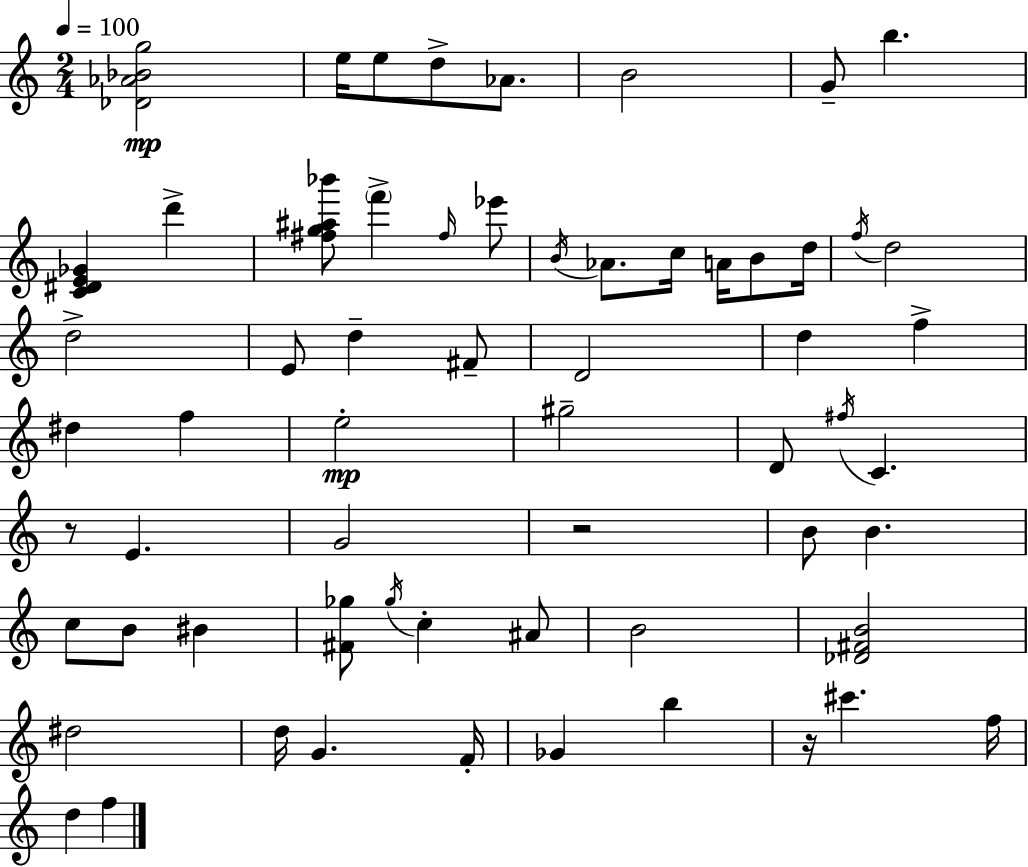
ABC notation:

X:1
T:
M:2/4
L:1/8
Q:1/4=100
K:Am
!mp![_D_A_Bg]4 | e/2 e !accent!d _A3/2 | B4 | !tenuto!G b3 |
[C^DE_G]2 !accent!=d'2 | [^fg^a_b'] !accent!=f'2 {^f/2} _e' | {/B/2} _A3/2 c/2 =A/2 B d/2 | {/f/2} d4 |
!accent!d4 | E !tenuto!d2 !tenuto!^F | D4 | d2 !accent!f2 |
^d2 f2 | !mp!.e4 | !tenuto!^g4 | D {/^f/2} C3 |
z E3 | G4 | z4 | B B3 |
c B ^B2 | [^F_g] {/_g/2} .c2 ^A | B4 | [_D^FB]4 |
^d4 | d/2 G3 .F/2 | _G2 b2 | z/2 ^c'3 f/2 |
d2 f2 |]